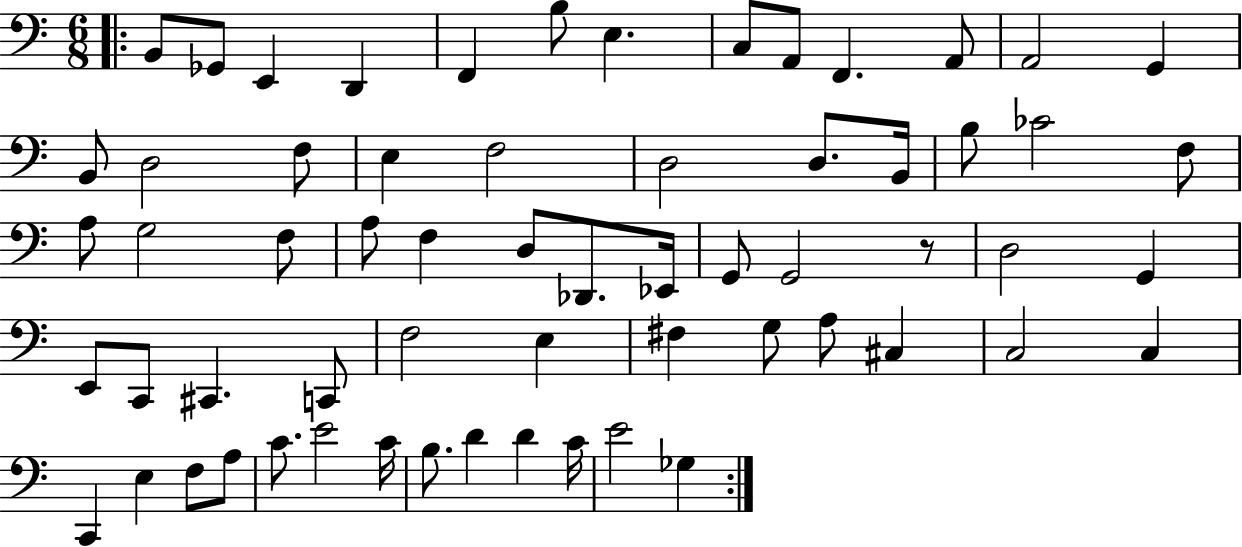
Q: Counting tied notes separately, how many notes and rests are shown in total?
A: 62